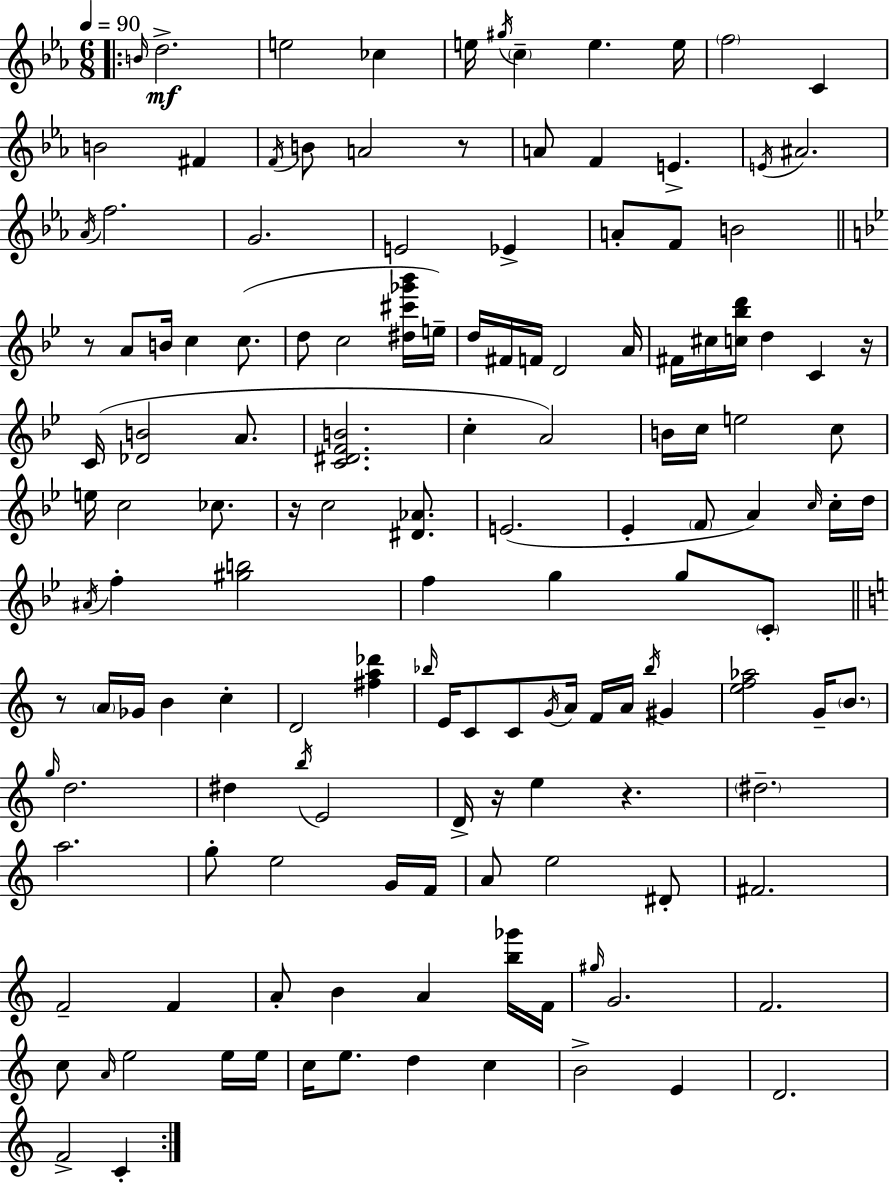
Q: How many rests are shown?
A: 7